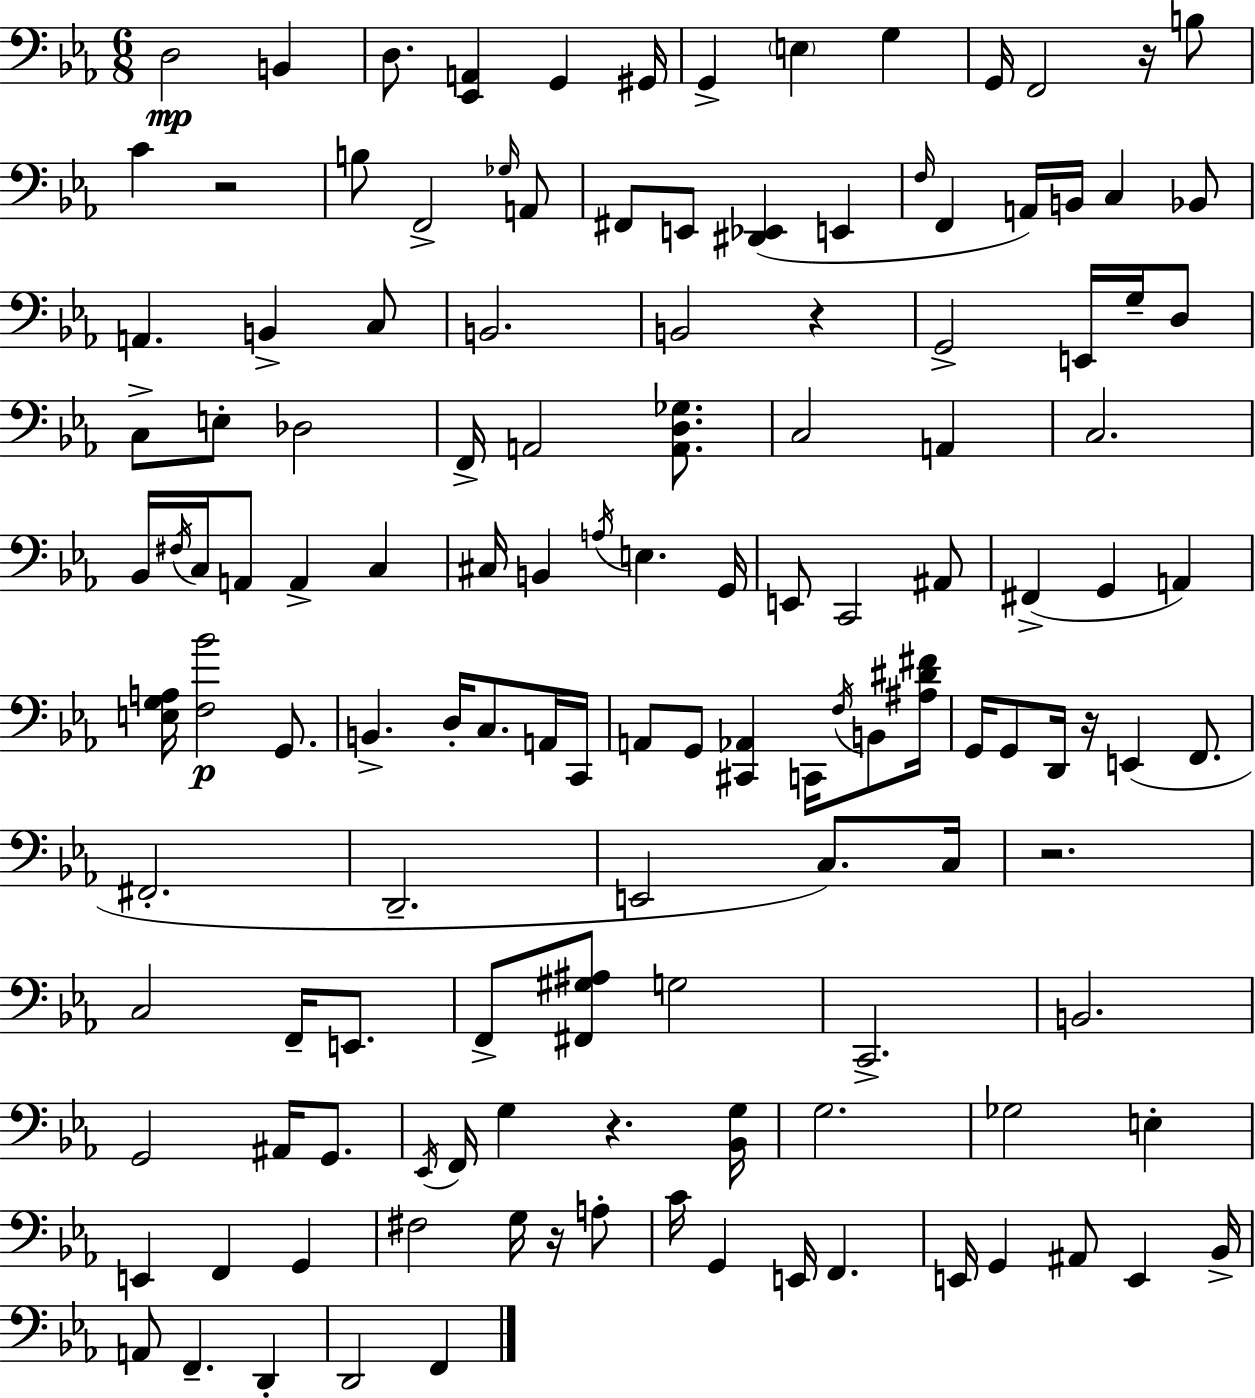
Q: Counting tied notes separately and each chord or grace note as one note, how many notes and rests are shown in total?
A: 132